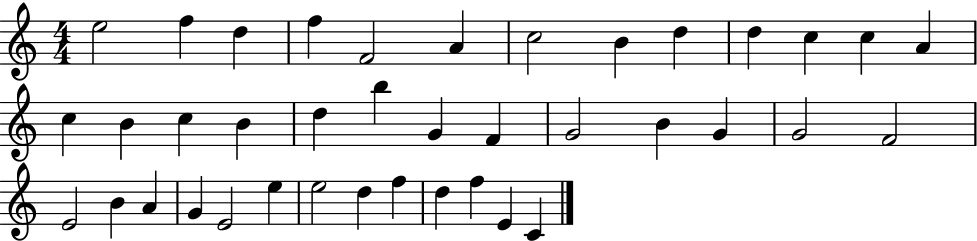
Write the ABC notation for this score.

X:1
T:
M:4/4
L:1/8
K:C
e4 f2 d2 | f2 F4 A2 | c4 B2 d2 | d2 c2 c2 A2 |
c2 B2 c2 B2 | d2 b2 G2 F2 | G4 B2 G2 | G4 F4 |
E4 B2 A2 | G2 E4 e2 | e4 d2 f2 | d2 f2 E2 C2 |]